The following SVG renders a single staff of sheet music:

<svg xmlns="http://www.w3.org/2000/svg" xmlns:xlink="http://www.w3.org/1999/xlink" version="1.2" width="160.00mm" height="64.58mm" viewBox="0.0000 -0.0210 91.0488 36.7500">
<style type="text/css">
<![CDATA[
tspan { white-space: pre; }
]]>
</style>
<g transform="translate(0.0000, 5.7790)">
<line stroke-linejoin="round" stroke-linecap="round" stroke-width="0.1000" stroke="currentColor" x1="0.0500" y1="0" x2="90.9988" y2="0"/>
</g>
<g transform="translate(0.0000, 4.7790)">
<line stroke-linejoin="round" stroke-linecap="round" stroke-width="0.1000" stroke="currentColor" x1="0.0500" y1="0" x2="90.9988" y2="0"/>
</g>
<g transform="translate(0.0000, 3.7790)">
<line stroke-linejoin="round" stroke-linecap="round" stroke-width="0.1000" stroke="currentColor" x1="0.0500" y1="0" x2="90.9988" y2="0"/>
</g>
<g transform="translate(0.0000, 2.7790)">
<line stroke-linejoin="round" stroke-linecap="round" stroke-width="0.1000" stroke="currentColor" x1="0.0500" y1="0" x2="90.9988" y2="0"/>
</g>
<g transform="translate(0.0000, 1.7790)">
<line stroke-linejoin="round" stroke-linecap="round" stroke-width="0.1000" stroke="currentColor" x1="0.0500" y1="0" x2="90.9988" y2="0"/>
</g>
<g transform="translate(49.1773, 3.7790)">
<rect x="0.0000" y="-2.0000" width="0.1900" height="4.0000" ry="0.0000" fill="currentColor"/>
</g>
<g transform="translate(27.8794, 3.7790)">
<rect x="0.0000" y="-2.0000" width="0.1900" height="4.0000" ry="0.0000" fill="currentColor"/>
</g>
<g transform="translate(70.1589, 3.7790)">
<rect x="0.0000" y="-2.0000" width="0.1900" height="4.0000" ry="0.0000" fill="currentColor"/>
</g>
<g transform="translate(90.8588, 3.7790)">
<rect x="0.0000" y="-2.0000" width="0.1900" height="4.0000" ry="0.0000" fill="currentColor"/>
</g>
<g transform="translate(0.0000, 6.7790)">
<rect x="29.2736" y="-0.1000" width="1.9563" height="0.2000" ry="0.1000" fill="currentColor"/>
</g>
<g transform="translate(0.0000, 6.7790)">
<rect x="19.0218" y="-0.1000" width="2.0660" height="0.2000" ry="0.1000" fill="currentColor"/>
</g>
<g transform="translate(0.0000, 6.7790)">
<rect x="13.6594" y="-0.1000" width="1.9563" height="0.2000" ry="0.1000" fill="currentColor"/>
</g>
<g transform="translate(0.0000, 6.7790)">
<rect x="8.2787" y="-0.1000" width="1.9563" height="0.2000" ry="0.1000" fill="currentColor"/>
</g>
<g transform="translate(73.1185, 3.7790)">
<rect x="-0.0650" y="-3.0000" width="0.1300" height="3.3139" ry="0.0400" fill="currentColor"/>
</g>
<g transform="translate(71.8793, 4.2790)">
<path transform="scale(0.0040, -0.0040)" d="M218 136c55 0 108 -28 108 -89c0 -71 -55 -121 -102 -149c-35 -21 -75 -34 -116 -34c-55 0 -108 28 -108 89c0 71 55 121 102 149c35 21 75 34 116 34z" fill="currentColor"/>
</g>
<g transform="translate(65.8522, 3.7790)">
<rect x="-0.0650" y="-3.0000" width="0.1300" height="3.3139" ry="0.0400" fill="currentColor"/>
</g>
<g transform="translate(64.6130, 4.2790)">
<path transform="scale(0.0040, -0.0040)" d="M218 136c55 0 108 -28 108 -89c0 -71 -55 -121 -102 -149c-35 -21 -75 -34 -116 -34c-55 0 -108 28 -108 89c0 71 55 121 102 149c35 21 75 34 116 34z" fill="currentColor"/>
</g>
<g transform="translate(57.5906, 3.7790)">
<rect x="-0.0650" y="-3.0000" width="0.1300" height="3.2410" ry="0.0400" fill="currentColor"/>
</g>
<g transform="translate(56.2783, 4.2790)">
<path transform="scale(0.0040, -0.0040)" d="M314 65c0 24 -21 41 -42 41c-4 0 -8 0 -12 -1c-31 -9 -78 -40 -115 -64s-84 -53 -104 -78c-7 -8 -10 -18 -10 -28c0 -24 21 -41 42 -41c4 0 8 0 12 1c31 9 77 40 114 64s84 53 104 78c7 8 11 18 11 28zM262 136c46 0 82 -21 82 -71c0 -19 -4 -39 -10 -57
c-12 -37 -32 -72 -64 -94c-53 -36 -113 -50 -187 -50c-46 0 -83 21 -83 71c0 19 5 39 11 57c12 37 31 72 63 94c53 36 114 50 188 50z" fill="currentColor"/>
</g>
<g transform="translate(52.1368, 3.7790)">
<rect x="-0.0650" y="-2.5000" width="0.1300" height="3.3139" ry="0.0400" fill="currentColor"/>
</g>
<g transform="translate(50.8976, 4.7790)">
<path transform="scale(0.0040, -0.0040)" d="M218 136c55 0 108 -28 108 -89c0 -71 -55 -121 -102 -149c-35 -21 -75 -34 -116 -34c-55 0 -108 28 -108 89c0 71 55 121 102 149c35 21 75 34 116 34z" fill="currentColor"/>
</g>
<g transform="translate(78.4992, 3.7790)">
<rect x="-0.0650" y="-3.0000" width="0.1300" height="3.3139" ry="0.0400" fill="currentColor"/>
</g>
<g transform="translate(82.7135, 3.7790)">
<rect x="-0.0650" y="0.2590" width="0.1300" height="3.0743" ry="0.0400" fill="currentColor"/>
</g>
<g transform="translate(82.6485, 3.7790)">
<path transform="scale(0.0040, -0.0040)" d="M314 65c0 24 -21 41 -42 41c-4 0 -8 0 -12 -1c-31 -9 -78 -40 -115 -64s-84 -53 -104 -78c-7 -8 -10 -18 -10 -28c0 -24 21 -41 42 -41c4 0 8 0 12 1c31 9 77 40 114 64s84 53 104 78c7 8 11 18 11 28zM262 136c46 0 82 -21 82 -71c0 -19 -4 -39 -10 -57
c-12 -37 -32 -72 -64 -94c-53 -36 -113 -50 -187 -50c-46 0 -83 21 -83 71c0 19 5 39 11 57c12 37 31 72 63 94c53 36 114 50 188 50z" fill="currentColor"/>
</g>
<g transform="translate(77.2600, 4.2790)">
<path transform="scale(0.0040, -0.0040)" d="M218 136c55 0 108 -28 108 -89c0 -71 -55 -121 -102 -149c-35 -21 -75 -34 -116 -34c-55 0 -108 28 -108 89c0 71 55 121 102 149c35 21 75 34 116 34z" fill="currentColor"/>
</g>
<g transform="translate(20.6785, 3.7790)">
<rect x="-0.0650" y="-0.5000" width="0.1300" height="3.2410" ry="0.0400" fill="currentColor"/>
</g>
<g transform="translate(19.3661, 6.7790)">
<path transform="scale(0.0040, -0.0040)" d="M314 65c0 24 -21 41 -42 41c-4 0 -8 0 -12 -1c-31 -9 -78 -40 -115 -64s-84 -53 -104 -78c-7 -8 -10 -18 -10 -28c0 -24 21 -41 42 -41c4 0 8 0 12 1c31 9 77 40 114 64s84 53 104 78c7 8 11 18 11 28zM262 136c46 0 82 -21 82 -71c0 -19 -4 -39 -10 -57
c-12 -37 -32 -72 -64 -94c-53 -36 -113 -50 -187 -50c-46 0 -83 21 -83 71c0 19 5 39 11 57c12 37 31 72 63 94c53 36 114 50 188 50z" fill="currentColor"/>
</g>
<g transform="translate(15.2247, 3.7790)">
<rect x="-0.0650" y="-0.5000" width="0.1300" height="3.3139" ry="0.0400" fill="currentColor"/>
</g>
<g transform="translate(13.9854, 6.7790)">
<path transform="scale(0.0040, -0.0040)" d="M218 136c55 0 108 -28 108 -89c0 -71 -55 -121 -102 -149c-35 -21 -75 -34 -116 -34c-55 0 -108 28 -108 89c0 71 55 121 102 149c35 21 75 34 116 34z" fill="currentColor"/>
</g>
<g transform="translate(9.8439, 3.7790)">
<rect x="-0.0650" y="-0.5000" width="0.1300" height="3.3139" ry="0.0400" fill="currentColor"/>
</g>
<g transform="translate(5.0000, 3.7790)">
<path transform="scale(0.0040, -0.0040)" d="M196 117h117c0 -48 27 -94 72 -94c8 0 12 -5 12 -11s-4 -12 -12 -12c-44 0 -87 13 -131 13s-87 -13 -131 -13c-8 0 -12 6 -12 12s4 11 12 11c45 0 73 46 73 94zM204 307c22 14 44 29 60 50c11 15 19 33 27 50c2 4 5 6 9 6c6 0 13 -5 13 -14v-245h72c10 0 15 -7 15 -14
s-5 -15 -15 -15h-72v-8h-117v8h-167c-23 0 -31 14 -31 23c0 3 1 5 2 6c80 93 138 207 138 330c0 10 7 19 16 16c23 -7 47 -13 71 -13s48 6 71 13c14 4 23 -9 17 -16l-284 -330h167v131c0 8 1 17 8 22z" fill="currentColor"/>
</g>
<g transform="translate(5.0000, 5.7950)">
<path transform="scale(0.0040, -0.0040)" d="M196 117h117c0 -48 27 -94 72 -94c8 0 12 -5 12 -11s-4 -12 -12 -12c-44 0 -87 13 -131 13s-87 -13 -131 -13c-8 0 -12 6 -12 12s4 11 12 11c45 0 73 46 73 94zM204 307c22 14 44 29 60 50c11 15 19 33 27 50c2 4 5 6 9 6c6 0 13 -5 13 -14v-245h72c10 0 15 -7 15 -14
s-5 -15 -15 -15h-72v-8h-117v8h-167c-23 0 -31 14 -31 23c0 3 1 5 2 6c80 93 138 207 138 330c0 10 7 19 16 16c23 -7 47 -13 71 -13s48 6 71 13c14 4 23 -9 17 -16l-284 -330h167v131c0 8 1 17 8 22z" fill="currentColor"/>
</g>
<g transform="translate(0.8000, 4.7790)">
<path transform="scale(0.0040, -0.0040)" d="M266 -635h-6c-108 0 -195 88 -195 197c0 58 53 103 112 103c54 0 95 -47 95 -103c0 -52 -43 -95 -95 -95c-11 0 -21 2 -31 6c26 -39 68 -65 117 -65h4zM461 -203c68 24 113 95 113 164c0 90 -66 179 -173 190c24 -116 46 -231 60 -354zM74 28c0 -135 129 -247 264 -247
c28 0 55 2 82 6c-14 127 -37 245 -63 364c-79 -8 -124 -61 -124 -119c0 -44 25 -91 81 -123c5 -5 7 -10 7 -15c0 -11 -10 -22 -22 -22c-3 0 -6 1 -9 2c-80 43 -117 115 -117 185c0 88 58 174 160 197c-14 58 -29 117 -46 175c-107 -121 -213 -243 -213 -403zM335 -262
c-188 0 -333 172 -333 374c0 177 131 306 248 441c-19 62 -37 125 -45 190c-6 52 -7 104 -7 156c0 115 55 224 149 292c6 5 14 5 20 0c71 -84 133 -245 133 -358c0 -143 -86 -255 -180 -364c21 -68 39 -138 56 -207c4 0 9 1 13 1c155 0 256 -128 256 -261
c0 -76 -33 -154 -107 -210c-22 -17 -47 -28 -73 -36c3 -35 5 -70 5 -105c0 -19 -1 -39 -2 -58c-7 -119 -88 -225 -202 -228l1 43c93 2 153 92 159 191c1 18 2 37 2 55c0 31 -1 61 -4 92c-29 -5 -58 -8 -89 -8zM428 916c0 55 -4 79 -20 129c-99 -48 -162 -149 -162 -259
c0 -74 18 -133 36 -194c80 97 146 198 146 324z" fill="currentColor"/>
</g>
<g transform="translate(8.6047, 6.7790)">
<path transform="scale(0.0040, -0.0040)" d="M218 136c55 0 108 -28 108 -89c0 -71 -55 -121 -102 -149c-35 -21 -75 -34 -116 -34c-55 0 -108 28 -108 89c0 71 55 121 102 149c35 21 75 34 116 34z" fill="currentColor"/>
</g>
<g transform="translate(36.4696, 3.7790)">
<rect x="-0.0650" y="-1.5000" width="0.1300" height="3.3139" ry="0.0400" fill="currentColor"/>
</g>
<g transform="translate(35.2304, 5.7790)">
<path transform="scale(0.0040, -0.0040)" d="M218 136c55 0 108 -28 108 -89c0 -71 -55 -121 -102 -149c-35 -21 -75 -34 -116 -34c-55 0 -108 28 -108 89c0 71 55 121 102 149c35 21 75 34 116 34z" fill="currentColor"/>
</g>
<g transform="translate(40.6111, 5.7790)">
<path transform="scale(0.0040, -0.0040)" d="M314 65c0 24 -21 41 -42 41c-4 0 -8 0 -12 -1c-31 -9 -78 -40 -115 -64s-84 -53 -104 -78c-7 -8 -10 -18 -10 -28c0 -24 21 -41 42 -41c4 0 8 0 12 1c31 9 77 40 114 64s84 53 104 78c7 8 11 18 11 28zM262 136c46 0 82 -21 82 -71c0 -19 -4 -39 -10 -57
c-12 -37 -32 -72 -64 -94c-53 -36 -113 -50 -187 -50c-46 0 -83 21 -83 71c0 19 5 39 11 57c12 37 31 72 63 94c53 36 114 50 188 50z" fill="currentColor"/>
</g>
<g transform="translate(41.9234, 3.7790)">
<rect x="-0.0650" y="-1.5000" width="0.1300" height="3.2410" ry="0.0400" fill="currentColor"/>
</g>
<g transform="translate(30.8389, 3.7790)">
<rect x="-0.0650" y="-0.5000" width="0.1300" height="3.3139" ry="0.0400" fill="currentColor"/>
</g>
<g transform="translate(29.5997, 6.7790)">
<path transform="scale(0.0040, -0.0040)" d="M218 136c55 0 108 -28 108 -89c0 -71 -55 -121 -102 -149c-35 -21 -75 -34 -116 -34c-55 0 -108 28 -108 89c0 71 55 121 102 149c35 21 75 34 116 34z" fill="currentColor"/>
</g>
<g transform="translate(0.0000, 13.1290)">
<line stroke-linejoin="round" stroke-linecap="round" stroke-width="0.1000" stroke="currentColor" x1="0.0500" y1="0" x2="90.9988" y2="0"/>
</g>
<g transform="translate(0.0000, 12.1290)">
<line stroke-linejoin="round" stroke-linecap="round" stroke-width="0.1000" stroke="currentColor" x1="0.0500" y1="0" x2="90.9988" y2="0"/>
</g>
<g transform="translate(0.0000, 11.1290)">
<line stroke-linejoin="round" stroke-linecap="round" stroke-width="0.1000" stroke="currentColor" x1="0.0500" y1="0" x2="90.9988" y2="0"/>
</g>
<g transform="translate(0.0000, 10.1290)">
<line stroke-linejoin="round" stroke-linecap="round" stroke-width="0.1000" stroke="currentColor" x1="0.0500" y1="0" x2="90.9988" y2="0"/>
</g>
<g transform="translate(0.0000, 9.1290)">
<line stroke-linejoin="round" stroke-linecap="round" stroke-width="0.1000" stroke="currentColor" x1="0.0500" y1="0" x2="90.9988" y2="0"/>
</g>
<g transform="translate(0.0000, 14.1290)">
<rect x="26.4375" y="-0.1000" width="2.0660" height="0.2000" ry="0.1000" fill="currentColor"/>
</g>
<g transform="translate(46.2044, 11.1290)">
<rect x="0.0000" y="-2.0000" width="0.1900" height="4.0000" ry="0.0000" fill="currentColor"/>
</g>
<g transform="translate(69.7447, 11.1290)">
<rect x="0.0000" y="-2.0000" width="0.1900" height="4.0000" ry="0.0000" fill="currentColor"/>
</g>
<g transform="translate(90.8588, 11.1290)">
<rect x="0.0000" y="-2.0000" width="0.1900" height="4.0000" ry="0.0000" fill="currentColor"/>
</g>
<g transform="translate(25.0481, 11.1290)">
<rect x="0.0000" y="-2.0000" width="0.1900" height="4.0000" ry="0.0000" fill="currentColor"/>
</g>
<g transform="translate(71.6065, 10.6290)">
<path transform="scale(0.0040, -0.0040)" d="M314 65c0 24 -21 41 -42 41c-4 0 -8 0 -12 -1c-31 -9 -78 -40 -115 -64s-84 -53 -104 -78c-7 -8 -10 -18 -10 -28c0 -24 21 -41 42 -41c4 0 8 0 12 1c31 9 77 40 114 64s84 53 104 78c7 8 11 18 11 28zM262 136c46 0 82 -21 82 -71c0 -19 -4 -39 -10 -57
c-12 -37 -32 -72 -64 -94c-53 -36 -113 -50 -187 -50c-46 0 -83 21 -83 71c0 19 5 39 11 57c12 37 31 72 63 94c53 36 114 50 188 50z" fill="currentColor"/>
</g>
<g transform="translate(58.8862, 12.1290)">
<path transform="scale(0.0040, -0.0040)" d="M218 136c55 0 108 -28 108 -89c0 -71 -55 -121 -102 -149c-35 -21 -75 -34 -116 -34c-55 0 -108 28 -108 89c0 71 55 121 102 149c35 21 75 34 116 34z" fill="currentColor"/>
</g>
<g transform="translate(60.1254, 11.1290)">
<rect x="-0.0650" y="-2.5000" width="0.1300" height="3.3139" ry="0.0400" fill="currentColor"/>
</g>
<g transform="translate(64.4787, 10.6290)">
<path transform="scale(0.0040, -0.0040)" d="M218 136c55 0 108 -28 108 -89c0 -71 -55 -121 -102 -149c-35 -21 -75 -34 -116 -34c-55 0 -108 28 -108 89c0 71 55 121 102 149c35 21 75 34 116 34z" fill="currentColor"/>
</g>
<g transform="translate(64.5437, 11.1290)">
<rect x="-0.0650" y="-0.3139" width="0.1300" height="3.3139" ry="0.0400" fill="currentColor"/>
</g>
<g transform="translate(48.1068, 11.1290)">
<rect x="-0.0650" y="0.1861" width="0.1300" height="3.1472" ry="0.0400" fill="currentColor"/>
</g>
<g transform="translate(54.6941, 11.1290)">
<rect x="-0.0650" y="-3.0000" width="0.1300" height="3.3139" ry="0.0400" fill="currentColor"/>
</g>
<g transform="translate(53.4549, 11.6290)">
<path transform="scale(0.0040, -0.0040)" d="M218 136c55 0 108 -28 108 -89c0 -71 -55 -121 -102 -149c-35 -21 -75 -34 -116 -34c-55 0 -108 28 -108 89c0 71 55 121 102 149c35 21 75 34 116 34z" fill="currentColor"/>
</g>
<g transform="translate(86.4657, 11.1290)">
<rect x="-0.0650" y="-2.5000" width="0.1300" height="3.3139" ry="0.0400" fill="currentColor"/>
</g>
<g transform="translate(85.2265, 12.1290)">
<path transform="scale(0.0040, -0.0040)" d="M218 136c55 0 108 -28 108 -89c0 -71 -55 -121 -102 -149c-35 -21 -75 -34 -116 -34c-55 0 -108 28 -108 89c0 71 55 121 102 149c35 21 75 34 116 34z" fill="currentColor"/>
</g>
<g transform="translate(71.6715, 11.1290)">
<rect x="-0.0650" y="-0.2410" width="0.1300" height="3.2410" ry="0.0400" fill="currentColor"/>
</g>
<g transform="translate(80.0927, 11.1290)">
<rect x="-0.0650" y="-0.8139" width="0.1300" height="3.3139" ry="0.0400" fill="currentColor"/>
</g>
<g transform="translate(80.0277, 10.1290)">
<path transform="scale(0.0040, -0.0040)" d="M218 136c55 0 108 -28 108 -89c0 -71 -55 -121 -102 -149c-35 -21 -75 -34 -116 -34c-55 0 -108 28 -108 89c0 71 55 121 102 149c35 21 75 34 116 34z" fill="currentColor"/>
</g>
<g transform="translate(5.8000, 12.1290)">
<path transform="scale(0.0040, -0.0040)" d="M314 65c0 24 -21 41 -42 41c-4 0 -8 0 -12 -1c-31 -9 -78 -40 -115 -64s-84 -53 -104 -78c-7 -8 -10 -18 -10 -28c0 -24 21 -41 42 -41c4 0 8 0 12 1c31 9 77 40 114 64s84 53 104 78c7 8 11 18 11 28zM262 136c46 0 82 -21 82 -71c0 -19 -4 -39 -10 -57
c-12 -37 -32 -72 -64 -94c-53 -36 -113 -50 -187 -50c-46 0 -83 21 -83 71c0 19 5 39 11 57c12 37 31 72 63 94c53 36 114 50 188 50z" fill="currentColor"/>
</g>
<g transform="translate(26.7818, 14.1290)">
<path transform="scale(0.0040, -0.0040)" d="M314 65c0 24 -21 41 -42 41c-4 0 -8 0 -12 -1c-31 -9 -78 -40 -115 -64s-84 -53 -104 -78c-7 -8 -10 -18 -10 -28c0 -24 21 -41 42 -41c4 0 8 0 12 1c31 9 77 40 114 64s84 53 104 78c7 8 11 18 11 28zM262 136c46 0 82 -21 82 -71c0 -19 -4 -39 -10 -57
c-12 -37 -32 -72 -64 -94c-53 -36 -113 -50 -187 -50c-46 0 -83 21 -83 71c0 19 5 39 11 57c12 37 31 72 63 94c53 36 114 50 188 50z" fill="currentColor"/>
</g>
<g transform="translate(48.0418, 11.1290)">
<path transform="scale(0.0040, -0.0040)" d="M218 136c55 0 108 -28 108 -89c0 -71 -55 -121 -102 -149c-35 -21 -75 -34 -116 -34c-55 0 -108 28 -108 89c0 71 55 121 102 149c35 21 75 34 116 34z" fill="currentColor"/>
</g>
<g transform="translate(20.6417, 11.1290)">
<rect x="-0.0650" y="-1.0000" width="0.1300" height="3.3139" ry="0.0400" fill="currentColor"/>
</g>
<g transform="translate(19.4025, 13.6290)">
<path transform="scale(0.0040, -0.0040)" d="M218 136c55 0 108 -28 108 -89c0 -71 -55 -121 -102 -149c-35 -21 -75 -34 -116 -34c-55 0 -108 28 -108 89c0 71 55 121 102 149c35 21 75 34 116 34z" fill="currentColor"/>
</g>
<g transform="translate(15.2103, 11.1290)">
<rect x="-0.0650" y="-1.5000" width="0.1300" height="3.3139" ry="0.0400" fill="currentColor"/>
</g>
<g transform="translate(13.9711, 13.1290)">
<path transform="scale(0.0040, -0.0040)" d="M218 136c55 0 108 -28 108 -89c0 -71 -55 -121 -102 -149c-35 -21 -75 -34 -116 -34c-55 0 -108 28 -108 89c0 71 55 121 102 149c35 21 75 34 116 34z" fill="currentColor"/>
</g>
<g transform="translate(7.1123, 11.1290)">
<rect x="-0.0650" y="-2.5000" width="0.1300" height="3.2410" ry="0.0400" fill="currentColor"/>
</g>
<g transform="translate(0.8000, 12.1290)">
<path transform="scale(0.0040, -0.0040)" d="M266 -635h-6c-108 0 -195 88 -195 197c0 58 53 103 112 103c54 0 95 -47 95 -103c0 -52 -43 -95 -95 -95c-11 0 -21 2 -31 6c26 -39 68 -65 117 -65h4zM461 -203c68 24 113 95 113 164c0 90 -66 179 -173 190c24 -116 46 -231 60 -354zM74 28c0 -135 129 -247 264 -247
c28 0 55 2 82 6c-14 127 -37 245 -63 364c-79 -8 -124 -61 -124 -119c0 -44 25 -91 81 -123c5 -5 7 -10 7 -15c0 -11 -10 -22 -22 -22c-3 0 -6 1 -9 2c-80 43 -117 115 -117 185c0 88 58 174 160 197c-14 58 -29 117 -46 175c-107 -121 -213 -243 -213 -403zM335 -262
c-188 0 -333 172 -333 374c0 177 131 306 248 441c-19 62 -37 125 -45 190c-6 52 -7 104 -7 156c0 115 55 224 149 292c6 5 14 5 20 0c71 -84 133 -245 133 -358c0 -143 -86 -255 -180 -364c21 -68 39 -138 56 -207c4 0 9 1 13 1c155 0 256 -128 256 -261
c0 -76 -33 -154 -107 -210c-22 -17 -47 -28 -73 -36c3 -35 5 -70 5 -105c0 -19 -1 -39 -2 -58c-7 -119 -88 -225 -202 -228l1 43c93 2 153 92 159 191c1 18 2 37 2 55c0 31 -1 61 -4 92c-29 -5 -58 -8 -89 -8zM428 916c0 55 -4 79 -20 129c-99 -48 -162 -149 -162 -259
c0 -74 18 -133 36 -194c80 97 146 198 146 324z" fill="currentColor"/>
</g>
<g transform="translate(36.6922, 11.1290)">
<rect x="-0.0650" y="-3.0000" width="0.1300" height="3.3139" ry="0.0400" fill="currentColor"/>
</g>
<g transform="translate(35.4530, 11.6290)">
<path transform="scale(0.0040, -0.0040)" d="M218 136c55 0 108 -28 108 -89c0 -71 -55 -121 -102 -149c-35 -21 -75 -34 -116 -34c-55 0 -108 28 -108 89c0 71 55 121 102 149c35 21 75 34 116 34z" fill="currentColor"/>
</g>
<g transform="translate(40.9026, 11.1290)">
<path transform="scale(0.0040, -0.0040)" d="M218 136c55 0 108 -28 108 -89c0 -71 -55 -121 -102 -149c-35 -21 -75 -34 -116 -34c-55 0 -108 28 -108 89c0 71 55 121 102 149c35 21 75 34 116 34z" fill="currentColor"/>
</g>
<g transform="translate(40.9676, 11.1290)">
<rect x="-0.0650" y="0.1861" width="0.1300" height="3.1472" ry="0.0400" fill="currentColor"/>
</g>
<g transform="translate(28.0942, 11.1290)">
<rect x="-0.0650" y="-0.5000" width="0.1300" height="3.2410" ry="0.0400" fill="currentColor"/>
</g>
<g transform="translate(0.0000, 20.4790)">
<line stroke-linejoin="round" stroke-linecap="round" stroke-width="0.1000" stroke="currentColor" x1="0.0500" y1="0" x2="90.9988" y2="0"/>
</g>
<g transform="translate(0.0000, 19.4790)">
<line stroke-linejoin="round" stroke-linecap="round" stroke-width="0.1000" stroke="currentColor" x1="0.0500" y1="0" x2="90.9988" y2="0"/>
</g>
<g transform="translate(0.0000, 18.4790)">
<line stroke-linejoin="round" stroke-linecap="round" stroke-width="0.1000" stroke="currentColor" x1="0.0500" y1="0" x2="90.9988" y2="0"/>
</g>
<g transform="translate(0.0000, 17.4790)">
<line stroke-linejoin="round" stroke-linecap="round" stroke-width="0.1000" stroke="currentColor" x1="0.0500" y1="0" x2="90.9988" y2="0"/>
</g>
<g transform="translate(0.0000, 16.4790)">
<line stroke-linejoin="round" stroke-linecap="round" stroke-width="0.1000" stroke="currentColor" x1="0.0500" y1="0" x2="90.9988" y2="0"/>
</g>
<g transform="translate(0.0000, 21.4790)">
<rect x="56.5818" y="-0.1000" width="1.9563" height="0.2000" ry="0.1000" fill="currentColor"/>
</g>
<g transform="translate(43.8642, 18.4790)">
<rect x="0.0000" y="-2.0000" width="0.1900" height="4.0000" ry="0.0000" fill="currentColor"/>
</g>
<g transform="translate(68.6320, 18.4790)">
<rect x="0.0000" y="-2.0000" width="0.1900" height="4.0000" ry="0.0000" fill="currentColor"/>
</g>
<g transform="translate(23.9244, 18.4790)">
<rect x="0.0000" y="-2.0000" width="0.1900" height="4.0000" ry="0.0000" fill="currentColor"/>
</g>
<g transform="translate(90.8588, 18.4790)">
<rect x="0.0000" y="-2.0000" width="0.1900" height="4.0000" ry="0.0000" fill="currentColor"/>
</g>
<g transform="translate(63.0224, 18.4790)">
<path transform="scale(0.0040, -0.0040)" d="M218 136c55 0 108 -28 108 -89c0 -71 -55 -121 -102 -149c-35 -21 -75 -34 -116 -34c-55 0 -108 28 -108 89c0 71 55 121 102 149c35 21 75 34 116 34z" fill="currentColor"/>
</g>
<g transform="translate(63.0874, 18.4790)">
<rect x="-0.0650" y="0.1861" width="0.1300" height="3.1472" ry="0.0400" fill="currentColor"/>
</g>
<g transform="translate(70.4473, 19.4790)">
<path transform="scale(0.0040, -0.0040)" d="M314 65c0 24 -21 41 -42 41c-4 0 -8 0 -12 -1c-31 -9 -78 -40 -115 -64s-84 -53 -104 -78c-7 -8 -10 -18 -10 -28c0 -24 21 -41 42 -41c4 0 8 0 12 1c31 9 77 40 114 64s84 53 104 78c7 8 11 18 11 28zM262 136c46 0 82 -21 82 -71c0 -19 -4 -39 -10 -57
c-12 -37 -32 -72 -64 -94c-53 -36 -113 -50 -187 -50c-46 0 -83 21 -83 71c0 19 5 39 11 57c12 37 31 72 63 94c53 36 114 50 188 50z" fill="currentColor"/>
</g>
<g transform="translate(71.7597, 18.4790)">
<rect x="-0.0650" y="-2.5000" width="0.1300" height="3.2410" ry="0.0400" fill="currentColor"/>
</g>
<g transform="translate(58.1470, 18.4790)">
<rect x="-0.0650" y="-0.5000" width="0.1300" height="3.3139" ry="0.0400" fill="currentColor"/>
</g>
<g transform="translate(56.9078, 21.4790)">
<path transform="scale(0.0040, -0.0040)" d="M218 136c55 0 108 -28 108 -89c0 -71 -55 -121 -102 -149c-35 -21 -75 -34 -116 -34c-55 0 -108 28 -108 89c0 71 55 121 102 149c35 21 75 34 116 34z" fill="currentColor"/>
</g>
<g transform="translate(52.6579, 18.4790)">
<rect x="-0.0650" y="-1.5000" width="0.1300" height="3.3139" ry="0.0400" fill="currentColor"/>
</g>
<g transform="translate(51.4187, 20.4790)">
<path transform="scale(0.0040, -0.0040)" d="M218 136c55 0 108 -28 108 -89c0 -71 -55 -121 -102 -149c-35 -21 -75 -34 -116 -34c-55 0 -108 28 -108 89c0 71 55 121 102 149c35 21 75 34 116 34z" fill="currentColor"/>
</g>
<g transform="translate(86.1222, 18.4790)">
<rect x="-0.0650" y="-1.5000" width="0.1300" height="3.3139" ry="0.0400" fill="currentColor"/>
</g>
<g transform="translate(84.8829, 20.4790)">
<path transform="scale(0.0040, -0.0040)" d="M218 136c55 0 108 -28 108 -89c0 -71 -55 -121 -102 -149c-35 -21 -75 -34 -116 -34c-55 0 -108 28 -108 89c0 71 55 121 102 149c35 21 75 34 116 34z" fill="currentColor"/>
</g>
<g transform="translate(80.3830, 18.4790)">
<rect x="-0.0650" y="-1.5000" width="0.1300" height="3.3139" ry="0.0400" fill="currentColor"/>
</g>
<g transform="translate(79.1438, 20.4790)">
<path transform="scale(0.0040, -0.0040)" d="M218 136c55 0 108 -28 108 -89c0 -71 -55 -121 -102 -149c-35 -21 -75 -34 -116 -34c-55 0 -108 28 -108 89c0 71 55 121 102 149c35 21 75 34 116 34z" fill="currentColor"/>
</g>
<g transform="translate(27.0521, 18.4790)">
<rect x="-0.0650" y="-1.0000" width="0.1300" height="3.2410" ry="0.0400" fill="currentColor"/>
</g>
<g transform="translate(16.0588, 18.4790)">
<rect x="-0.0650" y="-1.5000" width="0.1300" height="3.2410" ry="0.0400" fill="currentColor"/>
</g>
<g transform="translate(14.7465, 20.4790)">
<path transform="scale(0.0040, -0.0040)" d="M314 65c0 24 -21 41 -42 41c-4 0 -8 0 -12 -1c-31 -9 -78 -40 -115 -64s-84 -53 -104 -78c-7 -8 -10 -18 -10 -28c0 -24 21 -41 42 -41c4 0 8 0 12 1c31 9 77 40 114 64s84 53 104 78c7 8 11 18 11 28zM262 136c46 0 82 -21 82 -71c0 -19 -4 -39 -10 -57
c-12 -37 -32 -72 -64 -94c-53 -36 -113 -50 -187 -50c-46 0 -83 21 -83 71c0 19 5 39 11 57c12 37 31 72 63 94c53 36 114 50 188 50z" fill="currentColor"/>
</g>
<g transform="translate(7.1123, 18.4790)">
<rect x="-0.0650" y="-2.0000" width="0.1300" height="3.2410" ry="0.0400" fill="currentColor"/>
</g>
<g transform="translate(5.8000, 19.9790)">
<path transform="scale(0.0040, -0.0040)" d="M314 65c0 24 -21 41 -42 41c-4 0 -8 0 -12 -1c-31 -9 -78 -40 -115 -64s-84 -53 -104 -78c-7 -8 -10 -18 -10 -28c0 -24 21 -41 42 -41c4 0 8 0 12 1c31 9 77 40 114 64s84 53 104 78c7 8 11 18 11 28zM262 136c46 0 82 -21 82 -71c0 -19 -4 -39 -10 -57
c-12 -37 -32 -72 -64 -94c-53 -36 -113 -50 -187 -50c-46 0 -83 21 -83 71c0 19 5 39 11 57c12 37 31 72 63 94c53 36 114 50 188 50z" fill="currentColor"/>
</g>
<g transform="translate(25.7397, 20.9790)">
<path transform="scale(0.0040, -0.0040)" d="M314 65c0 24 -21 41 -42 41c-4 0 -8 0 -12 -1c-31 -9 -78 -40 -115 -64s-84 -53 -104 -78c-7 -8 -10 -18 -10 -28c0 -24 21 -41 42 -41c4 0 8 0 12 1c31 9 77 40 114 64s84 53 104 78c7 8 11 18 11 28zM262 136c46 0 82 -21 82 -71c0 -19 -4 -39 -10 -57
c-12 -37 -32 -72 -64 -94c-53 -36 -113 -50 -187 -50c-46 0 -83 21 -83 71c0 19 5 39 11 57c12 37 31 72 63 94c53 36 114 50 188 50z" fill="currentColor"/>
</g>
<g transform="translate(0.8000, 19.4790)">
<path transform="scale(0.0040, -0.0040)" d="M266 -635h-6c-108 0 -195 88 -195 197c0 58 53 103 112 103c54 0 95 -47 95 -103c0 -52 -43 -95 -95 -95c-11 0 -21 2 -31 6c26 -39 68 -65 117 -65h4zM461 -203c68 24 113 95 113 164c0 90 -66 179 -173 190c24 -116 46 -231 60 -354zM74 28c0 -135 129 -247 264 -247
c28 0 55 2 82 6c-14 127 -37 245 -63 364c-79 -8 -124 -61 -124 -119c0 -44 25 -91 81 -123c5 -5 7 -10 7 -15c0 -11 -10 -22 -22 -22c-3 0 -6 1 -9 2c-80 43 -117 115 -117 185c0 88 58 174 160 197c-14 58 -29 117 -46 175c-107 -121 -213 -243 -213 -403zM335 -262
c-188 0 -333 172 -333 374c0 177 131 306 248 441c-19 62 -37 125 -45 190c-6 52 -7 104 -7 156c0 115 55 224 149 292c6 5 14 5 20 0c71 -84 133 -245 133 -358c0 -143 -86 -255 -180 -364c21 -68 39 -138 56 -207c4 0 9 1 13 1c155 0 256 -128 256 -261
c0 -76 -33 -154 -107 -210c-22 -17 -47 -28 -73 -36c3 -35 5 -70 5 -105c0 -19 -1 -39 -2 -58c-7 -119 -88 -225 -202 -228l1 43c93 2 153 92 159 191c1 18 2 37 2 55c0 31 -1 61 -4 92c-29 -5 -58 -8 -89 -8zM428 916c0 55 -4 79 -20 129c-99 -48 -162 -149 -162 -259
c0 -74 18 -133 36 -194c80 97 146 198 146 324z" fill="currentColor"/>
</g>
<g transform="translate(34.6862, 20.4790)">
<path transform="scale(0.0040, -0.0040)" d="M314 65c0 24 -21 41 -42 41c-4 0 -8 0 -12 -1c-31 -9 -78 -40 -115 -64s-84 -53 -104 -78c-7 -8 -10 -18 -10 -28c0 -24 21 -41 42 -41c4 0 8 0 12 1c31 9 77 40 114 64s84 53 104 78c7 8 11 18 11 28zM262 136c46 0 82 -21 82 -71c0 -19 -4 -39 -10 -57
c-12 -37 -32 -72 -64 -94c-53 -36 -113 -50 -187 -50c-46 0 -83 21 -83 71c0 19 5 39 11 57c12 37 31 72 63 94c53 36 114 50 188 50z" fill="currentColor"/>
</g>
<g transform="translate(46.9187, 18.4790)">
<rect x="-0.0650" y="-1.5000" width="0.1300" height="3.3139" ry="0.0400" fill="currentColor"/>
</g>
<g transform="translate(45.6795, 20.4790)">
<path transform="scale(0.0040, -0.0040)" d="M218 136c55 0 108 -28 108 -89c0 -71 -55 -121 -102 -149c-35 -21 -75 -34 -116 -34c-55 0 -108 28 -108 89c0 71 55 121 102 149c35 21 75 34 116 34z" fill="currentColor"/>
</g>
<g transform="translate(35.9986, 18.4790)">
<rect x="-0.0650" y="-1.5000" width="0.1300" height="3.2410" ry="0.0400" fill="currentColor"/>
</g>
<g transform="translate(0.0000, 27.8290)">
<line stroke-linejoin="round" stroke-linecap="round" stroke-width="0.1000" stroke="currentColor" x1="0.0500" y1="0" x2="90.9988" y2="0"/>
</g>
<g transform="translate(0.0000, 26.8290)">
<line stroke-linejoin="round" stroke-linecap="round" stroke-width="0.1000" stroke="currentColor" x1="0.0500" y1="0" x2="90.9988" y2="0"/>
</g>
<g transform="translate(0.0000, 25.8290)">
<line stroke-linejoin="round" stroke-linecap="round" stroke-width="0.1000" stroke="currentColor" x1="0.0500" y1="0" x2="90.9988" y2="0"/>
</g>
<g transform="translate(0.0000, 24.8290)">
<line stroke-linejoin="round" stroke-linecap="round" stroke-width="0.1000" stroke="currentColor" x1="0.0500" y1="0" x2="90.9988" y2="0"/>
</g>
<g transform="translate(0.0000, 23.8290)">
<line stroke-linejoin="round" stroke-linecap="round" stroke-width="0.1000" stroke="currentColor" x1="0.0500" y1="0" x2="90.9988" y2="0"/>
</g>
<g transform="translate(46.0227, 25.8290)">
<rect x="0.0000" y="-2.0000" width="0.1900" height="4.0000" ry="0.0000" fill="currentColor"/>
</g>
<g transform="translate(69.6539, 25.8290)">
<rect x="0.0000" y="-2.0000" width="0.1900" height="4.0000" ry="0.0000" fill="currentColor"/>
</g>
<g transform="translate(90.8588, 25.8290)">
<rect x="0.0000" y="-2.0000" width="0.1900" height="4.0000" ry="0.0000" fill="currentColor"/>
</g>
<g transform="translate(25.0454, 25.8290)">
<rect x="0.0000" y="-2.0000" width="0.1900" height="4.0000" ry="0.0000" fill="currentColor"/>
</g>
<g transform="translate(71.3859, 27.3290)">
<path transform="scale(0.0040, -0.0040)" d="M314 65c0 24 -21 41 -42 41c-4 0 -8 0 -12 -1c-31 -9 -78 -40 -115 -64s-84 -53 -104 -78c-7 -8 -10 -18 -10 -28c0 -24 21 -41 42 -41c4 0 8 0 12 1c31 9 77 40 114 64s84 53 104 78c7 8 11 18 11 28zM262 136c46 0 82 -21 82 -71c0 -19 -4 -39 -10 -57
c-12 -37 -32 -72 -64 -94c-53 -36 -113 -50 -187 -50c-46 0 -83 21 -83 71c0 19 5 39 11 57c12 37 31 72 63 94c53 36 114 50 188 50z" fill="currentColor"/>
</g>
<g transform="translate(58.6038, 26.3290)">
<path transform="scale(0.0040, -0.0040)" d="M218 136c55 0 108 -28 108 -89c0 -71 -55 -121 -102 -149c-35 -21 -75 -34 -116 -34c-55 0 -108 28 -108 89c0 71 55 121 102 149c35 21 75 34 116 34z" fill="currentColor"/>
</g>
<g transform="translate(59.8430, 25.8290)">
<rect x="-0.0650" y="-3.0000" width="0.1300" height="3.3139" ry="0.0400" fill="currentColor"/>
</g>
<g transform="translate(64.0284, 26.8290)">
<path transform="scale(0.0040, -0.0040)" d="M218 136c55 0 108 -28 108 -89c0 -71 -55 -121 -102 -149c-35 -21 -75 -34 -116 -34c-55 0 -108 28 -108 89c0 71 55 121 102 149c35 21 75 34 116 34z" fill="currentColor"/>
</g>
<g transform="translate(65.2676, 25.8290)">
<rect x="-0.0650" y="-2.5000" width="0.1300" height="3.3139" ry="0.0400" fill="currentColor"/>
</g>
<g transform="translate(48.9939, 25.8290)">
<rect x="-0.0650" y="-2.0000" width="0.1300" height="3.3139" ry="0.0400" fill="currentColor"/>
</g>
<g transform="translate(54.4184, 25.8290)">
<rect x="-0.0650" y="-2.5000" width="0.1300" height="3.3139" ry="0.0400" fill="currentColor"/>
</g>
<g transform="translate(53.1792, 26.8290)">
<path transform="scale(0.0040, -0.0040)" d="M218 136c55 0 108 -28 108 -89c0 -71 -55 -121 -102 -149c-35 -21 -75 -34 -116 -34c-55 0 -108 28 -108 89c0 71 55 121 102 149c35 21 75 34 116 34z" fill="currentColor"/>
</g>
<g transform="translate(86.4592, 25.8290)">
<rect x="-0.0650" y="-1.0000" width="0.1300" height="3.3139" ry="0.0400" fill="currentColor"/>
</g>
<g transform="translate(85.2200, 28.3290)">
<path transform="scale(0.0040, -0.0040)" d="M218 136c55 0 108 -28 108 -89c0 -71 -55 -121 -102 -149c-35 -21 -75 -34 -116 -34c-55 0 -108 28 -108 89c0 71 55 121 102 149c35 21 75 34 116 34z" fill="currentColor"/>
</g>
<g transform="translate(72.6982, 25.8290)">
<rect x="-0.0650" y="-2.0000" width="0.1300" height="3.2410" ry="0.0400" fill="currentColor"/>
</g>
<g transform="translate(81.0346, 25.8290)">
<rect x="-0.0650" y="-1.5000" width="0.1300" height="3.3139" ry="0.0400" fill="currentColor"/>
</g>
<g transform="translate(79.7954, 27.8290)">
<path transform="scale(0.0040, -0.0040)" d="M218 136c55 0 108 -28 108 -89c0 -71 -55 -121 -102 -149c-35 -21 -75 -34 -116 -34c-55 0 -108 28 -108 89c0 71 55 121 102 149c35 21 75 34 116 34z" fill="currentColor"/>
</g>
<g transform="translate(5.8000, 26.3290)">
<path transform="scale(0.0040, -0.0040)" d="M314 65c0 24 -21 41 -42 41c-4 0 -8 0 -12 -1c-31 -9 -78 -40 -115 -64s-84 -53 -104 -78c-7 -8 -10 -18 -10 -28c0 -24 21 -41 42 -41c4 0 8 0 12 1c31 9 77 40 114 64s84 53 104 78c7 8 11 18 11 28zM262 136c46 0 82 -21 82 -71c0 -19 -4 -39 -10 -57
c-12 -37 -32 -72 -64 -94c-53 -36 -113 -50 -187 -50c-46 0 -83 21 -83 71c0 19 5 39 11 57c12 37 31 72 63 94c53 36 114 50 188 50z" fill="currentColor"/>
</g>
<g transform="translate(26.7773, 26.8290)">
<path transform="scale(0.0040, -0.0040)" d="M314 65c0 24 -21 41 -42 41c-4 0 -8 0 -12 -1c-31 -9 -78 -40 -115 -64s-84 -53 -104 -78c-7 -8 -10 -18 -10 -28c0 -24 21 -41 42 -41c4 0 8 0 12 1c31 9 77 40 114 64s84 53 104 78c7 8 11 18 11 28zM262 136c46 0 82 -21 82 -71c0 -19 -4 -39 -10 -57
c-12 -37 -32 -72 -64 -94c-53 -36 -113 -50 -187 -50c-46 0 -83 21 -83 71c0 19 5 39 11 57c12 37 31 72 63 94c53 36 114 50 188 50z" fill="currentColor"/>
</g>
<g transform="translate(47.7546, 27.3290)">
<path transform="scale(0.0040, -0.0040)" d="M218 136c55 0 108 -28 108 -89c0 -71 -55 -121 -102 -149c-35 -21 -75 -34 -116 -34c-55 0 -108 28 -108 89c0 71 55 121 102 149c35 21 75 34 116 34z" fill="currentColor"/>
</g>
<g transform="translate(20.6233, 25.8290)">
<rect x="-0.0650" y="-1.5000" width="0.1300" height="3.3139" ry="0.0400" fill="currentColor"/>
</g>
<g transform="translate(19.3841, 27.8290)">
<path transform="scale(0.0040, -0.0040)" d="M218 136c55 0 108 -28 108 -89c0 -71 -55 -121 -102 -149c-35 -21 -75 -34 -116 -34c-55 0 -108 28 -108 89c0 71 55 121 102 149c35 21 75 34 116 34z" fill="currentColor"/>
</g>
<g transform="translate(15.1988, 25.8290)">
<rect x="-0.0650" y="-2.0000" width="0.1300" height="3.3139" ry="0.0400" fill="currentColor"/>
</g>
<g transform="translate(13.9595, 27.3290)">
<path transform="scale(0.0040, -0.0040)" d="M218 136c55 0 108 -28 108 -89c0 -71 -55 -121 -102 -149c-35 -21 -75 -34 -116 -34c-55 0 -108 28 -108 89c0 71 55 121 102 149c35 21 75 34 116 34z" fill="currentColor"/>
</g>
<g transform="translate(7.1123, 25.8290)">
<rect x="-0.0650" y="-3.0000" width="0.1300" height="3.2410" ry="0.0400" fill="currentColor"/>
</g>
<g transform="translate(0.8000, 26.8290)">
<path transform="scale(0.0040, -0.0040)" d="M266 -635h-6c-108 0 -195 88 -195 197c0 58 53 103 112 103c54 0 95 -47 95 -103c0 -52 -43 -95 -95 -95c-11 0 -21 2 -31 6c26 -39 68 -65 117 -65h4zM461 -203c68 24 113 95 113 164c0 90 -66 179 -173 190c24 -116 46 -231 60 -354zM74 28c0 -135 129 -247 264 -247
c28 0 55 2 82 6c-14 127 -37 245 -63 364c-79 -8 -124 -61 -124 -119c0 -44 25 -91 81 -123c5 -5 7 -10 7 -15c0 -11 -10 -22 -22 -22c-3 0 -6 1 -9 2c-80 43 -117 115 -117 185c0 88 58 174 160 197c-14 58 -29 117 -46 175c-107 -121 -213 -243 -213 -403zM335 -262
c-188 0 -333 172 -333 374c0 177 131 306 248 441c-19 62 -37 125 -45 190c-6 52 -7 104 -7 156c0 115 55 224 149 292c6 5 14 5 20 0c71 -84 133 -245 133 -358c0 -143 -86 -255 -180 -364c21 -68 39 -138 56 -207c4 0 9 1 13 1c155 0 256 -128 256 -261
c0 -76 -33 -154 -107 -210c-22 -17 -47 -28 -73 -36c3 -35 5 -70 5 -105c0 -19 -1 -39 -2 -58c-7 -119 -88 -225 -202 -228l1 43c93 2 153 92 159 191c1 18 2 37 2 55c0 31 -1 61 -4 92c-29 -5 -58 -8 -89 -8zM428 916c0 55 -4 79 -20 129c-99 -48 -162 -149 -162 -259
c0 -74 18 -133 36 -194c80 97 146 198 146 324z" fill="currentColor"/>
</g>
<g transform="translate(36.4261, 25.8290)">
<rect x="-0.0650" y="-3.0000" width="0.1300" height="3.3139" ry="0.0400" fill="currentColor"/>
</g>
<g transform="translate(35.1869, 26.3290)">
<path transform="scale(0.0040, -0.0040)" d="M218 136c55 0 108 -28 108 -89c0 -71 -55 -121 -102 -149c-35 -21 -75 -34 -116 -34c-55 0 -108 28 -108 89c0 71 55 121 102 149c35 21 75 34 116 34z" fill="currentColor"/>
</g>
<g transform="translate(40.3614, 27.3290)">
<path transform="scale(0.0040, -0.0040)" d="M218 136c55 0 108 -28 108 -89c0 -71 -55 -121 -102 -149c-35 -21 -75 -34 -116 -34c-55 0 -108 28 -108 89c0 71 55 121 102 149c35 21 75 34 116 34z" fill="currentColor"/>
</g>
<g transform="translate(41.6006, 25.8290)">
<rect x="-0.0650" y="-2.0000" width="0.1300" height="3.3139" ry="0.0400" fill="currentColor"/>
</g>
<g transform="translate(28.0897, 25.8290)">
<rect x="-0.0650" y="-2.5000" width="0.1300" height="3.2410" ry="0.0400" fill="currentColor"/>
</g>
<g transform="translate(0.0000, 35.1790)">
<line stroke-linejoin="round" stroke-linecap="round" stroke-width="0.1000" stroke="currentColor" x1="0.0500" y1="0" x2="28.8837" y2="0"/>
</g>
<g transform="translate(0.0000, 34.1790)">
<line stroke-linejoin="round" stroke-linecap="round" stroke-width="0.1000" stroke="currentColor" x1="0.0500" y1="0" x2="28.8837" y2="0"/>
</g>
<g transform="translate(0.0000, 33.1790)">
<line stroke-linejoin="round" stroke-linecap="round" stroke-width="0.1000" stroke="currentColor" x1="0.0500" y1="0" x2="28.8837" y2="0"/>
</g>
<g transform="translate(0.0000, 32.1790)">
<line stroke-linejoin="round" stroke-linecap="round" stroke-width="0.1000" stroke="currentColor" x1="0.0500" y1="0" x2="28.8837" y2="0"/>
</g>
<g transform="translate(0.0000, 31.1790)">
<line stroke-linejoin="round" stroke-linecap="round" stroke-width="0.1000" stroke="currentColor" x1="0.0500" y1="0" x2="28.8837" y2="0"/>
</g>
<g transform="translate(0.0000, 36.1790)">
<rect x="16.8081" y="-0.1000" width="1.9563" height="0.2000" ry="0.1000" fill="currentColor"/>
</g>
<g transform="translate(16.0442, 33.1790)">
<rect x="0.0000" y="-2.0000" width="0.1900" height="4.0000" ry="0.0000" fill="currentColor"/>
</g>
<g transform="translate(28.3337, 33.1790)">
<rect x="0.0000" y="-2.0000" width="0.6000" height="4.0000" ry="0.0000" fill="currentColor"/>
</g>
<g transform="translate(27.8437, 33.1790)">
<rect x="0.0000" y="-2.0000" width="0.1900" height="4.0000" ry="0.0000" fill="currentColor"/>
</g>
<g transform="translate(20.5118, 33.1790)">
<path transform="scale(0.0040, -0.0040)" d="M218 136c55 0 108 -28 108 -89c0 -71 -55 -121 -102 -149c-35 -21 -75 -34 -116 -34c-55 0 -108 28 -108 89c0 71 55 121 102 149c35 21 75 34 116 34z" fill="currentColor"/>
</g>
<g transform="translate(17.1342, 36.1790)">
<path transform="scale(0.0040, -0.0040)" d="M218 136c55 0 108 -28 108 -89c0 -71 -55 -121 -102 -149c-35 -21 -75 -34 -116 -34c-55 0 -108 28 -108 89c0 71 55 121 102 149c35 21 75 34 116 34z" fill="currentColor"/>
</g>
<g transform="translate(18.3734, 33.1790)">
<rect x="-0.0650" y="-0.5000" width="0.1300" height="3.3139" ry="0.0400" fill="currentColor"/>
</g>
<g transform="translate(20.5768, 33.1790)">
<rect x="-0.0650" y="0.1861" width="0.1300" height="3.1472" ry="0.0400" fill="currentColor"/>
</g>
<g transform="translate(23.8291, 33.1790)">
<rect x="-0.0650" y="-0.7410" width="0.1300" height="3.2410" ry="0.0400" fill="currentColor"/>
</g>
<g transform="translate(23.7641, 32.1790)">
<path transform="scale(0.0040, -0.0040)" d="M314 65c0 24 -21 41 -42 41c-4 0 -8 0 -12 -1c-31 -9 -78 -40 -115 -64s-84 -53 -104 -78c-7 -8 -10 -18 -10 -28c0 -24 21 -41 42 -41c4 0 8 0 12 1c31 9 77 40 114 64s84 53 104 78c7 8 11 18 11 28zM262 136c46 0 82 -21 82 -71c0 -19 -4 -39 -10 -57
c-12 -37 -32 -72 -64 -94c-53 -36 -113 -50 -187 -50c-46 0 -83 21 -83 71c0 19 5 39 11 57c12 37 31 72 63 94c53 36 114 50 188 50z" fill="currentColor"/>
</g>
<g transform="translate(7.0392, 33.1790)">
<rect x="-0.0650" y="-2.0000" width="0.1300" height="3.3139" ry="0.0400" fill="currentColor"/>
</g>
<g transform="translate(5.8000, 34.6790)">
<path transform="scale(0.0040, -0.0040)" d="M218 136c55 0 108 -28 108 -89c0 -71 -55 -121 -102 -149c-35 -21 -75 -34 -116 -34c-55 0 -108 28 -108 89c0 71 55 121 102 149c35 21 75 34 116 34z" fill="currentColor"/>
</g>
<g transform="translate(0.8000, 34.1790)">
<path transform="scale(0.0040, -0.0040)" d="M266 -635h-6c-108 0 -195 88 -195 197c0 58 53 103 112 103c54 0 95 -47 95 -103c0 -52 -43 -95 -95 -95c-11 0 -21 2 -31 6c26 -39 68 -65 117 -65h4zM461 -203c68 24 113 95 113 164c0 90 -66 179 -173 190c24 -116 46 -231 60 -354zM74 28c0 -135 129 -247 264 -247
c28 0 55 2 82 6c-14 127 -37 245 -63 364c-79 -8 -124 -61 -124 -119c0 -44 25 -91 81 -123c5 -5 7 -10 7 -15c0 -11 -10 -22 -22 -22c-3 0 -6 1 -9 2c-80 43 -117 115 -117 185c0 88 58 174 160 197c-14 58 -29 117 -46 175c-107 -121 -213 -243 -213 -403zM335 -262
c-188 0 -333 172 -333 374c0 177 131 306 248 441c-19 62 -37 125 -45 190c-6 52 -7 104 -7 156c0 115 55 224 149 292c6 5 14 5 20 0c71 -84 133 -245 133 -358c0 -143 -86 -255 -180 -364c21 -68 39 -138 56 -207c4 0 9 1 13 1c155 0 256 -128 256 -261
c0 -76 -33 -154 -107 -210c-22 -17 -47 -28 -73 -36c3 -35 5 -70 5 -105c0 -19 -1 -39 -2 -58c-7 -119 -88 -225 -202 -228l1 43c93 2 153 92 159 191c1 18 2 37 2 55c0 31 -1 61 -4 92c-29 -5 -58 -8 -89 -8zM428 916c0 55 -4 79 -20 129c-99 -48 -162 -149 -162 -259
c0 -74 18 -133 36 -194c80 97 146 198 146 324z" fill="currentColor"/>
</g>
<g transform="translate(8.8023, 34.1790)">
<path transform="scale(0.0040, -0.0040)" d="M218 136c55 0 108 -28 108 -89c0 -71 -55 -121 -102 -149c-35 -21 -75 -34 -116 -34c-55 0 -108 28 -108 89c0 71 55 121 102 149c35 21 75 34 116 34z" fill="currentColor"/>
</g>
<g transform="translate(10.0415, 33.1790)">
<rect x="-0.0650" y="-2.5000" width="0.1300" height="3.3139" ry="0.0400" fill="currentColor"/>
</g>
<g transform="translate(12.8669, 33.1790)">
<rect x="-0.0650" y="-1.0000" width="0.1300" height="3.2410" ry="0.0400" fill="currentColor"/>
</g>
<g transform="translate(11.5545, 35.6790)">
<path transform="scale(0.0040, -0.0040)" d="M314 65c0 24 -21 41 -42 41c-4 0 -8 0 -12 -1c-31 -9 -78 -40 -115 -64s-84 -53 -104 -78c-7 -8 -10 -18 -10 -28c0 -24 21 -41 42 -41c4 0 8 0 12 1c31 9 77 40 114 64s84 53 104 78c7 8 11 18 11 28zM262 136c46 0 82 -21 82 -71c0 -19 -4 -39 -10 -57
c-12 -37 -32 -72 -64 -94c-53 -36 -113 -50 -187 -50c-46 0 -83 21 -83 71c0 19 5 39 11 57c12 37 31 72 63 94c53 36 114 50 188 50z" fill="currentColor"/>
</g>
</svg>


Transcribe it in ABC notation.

X:1
T:
M:4/4
L:1/8
K:C
C2 C2 C4 | C2 E2 E4 | G2 A4 A2 | A2 A2 B4 |
G4 E2 D2 | C4 A2 B2 | B2 A2 G2 c2 | c4 d2 G2 |
F4 E4 | D4 E4 | E2 E2 C2 B2 | G4 E2 E2 |
A4 F2 E2 | G4 A2 F2 | F2 G2 A2 G2 | F4 E2 D2 |
F2 G2 D4 | C2 B2 d4 |]